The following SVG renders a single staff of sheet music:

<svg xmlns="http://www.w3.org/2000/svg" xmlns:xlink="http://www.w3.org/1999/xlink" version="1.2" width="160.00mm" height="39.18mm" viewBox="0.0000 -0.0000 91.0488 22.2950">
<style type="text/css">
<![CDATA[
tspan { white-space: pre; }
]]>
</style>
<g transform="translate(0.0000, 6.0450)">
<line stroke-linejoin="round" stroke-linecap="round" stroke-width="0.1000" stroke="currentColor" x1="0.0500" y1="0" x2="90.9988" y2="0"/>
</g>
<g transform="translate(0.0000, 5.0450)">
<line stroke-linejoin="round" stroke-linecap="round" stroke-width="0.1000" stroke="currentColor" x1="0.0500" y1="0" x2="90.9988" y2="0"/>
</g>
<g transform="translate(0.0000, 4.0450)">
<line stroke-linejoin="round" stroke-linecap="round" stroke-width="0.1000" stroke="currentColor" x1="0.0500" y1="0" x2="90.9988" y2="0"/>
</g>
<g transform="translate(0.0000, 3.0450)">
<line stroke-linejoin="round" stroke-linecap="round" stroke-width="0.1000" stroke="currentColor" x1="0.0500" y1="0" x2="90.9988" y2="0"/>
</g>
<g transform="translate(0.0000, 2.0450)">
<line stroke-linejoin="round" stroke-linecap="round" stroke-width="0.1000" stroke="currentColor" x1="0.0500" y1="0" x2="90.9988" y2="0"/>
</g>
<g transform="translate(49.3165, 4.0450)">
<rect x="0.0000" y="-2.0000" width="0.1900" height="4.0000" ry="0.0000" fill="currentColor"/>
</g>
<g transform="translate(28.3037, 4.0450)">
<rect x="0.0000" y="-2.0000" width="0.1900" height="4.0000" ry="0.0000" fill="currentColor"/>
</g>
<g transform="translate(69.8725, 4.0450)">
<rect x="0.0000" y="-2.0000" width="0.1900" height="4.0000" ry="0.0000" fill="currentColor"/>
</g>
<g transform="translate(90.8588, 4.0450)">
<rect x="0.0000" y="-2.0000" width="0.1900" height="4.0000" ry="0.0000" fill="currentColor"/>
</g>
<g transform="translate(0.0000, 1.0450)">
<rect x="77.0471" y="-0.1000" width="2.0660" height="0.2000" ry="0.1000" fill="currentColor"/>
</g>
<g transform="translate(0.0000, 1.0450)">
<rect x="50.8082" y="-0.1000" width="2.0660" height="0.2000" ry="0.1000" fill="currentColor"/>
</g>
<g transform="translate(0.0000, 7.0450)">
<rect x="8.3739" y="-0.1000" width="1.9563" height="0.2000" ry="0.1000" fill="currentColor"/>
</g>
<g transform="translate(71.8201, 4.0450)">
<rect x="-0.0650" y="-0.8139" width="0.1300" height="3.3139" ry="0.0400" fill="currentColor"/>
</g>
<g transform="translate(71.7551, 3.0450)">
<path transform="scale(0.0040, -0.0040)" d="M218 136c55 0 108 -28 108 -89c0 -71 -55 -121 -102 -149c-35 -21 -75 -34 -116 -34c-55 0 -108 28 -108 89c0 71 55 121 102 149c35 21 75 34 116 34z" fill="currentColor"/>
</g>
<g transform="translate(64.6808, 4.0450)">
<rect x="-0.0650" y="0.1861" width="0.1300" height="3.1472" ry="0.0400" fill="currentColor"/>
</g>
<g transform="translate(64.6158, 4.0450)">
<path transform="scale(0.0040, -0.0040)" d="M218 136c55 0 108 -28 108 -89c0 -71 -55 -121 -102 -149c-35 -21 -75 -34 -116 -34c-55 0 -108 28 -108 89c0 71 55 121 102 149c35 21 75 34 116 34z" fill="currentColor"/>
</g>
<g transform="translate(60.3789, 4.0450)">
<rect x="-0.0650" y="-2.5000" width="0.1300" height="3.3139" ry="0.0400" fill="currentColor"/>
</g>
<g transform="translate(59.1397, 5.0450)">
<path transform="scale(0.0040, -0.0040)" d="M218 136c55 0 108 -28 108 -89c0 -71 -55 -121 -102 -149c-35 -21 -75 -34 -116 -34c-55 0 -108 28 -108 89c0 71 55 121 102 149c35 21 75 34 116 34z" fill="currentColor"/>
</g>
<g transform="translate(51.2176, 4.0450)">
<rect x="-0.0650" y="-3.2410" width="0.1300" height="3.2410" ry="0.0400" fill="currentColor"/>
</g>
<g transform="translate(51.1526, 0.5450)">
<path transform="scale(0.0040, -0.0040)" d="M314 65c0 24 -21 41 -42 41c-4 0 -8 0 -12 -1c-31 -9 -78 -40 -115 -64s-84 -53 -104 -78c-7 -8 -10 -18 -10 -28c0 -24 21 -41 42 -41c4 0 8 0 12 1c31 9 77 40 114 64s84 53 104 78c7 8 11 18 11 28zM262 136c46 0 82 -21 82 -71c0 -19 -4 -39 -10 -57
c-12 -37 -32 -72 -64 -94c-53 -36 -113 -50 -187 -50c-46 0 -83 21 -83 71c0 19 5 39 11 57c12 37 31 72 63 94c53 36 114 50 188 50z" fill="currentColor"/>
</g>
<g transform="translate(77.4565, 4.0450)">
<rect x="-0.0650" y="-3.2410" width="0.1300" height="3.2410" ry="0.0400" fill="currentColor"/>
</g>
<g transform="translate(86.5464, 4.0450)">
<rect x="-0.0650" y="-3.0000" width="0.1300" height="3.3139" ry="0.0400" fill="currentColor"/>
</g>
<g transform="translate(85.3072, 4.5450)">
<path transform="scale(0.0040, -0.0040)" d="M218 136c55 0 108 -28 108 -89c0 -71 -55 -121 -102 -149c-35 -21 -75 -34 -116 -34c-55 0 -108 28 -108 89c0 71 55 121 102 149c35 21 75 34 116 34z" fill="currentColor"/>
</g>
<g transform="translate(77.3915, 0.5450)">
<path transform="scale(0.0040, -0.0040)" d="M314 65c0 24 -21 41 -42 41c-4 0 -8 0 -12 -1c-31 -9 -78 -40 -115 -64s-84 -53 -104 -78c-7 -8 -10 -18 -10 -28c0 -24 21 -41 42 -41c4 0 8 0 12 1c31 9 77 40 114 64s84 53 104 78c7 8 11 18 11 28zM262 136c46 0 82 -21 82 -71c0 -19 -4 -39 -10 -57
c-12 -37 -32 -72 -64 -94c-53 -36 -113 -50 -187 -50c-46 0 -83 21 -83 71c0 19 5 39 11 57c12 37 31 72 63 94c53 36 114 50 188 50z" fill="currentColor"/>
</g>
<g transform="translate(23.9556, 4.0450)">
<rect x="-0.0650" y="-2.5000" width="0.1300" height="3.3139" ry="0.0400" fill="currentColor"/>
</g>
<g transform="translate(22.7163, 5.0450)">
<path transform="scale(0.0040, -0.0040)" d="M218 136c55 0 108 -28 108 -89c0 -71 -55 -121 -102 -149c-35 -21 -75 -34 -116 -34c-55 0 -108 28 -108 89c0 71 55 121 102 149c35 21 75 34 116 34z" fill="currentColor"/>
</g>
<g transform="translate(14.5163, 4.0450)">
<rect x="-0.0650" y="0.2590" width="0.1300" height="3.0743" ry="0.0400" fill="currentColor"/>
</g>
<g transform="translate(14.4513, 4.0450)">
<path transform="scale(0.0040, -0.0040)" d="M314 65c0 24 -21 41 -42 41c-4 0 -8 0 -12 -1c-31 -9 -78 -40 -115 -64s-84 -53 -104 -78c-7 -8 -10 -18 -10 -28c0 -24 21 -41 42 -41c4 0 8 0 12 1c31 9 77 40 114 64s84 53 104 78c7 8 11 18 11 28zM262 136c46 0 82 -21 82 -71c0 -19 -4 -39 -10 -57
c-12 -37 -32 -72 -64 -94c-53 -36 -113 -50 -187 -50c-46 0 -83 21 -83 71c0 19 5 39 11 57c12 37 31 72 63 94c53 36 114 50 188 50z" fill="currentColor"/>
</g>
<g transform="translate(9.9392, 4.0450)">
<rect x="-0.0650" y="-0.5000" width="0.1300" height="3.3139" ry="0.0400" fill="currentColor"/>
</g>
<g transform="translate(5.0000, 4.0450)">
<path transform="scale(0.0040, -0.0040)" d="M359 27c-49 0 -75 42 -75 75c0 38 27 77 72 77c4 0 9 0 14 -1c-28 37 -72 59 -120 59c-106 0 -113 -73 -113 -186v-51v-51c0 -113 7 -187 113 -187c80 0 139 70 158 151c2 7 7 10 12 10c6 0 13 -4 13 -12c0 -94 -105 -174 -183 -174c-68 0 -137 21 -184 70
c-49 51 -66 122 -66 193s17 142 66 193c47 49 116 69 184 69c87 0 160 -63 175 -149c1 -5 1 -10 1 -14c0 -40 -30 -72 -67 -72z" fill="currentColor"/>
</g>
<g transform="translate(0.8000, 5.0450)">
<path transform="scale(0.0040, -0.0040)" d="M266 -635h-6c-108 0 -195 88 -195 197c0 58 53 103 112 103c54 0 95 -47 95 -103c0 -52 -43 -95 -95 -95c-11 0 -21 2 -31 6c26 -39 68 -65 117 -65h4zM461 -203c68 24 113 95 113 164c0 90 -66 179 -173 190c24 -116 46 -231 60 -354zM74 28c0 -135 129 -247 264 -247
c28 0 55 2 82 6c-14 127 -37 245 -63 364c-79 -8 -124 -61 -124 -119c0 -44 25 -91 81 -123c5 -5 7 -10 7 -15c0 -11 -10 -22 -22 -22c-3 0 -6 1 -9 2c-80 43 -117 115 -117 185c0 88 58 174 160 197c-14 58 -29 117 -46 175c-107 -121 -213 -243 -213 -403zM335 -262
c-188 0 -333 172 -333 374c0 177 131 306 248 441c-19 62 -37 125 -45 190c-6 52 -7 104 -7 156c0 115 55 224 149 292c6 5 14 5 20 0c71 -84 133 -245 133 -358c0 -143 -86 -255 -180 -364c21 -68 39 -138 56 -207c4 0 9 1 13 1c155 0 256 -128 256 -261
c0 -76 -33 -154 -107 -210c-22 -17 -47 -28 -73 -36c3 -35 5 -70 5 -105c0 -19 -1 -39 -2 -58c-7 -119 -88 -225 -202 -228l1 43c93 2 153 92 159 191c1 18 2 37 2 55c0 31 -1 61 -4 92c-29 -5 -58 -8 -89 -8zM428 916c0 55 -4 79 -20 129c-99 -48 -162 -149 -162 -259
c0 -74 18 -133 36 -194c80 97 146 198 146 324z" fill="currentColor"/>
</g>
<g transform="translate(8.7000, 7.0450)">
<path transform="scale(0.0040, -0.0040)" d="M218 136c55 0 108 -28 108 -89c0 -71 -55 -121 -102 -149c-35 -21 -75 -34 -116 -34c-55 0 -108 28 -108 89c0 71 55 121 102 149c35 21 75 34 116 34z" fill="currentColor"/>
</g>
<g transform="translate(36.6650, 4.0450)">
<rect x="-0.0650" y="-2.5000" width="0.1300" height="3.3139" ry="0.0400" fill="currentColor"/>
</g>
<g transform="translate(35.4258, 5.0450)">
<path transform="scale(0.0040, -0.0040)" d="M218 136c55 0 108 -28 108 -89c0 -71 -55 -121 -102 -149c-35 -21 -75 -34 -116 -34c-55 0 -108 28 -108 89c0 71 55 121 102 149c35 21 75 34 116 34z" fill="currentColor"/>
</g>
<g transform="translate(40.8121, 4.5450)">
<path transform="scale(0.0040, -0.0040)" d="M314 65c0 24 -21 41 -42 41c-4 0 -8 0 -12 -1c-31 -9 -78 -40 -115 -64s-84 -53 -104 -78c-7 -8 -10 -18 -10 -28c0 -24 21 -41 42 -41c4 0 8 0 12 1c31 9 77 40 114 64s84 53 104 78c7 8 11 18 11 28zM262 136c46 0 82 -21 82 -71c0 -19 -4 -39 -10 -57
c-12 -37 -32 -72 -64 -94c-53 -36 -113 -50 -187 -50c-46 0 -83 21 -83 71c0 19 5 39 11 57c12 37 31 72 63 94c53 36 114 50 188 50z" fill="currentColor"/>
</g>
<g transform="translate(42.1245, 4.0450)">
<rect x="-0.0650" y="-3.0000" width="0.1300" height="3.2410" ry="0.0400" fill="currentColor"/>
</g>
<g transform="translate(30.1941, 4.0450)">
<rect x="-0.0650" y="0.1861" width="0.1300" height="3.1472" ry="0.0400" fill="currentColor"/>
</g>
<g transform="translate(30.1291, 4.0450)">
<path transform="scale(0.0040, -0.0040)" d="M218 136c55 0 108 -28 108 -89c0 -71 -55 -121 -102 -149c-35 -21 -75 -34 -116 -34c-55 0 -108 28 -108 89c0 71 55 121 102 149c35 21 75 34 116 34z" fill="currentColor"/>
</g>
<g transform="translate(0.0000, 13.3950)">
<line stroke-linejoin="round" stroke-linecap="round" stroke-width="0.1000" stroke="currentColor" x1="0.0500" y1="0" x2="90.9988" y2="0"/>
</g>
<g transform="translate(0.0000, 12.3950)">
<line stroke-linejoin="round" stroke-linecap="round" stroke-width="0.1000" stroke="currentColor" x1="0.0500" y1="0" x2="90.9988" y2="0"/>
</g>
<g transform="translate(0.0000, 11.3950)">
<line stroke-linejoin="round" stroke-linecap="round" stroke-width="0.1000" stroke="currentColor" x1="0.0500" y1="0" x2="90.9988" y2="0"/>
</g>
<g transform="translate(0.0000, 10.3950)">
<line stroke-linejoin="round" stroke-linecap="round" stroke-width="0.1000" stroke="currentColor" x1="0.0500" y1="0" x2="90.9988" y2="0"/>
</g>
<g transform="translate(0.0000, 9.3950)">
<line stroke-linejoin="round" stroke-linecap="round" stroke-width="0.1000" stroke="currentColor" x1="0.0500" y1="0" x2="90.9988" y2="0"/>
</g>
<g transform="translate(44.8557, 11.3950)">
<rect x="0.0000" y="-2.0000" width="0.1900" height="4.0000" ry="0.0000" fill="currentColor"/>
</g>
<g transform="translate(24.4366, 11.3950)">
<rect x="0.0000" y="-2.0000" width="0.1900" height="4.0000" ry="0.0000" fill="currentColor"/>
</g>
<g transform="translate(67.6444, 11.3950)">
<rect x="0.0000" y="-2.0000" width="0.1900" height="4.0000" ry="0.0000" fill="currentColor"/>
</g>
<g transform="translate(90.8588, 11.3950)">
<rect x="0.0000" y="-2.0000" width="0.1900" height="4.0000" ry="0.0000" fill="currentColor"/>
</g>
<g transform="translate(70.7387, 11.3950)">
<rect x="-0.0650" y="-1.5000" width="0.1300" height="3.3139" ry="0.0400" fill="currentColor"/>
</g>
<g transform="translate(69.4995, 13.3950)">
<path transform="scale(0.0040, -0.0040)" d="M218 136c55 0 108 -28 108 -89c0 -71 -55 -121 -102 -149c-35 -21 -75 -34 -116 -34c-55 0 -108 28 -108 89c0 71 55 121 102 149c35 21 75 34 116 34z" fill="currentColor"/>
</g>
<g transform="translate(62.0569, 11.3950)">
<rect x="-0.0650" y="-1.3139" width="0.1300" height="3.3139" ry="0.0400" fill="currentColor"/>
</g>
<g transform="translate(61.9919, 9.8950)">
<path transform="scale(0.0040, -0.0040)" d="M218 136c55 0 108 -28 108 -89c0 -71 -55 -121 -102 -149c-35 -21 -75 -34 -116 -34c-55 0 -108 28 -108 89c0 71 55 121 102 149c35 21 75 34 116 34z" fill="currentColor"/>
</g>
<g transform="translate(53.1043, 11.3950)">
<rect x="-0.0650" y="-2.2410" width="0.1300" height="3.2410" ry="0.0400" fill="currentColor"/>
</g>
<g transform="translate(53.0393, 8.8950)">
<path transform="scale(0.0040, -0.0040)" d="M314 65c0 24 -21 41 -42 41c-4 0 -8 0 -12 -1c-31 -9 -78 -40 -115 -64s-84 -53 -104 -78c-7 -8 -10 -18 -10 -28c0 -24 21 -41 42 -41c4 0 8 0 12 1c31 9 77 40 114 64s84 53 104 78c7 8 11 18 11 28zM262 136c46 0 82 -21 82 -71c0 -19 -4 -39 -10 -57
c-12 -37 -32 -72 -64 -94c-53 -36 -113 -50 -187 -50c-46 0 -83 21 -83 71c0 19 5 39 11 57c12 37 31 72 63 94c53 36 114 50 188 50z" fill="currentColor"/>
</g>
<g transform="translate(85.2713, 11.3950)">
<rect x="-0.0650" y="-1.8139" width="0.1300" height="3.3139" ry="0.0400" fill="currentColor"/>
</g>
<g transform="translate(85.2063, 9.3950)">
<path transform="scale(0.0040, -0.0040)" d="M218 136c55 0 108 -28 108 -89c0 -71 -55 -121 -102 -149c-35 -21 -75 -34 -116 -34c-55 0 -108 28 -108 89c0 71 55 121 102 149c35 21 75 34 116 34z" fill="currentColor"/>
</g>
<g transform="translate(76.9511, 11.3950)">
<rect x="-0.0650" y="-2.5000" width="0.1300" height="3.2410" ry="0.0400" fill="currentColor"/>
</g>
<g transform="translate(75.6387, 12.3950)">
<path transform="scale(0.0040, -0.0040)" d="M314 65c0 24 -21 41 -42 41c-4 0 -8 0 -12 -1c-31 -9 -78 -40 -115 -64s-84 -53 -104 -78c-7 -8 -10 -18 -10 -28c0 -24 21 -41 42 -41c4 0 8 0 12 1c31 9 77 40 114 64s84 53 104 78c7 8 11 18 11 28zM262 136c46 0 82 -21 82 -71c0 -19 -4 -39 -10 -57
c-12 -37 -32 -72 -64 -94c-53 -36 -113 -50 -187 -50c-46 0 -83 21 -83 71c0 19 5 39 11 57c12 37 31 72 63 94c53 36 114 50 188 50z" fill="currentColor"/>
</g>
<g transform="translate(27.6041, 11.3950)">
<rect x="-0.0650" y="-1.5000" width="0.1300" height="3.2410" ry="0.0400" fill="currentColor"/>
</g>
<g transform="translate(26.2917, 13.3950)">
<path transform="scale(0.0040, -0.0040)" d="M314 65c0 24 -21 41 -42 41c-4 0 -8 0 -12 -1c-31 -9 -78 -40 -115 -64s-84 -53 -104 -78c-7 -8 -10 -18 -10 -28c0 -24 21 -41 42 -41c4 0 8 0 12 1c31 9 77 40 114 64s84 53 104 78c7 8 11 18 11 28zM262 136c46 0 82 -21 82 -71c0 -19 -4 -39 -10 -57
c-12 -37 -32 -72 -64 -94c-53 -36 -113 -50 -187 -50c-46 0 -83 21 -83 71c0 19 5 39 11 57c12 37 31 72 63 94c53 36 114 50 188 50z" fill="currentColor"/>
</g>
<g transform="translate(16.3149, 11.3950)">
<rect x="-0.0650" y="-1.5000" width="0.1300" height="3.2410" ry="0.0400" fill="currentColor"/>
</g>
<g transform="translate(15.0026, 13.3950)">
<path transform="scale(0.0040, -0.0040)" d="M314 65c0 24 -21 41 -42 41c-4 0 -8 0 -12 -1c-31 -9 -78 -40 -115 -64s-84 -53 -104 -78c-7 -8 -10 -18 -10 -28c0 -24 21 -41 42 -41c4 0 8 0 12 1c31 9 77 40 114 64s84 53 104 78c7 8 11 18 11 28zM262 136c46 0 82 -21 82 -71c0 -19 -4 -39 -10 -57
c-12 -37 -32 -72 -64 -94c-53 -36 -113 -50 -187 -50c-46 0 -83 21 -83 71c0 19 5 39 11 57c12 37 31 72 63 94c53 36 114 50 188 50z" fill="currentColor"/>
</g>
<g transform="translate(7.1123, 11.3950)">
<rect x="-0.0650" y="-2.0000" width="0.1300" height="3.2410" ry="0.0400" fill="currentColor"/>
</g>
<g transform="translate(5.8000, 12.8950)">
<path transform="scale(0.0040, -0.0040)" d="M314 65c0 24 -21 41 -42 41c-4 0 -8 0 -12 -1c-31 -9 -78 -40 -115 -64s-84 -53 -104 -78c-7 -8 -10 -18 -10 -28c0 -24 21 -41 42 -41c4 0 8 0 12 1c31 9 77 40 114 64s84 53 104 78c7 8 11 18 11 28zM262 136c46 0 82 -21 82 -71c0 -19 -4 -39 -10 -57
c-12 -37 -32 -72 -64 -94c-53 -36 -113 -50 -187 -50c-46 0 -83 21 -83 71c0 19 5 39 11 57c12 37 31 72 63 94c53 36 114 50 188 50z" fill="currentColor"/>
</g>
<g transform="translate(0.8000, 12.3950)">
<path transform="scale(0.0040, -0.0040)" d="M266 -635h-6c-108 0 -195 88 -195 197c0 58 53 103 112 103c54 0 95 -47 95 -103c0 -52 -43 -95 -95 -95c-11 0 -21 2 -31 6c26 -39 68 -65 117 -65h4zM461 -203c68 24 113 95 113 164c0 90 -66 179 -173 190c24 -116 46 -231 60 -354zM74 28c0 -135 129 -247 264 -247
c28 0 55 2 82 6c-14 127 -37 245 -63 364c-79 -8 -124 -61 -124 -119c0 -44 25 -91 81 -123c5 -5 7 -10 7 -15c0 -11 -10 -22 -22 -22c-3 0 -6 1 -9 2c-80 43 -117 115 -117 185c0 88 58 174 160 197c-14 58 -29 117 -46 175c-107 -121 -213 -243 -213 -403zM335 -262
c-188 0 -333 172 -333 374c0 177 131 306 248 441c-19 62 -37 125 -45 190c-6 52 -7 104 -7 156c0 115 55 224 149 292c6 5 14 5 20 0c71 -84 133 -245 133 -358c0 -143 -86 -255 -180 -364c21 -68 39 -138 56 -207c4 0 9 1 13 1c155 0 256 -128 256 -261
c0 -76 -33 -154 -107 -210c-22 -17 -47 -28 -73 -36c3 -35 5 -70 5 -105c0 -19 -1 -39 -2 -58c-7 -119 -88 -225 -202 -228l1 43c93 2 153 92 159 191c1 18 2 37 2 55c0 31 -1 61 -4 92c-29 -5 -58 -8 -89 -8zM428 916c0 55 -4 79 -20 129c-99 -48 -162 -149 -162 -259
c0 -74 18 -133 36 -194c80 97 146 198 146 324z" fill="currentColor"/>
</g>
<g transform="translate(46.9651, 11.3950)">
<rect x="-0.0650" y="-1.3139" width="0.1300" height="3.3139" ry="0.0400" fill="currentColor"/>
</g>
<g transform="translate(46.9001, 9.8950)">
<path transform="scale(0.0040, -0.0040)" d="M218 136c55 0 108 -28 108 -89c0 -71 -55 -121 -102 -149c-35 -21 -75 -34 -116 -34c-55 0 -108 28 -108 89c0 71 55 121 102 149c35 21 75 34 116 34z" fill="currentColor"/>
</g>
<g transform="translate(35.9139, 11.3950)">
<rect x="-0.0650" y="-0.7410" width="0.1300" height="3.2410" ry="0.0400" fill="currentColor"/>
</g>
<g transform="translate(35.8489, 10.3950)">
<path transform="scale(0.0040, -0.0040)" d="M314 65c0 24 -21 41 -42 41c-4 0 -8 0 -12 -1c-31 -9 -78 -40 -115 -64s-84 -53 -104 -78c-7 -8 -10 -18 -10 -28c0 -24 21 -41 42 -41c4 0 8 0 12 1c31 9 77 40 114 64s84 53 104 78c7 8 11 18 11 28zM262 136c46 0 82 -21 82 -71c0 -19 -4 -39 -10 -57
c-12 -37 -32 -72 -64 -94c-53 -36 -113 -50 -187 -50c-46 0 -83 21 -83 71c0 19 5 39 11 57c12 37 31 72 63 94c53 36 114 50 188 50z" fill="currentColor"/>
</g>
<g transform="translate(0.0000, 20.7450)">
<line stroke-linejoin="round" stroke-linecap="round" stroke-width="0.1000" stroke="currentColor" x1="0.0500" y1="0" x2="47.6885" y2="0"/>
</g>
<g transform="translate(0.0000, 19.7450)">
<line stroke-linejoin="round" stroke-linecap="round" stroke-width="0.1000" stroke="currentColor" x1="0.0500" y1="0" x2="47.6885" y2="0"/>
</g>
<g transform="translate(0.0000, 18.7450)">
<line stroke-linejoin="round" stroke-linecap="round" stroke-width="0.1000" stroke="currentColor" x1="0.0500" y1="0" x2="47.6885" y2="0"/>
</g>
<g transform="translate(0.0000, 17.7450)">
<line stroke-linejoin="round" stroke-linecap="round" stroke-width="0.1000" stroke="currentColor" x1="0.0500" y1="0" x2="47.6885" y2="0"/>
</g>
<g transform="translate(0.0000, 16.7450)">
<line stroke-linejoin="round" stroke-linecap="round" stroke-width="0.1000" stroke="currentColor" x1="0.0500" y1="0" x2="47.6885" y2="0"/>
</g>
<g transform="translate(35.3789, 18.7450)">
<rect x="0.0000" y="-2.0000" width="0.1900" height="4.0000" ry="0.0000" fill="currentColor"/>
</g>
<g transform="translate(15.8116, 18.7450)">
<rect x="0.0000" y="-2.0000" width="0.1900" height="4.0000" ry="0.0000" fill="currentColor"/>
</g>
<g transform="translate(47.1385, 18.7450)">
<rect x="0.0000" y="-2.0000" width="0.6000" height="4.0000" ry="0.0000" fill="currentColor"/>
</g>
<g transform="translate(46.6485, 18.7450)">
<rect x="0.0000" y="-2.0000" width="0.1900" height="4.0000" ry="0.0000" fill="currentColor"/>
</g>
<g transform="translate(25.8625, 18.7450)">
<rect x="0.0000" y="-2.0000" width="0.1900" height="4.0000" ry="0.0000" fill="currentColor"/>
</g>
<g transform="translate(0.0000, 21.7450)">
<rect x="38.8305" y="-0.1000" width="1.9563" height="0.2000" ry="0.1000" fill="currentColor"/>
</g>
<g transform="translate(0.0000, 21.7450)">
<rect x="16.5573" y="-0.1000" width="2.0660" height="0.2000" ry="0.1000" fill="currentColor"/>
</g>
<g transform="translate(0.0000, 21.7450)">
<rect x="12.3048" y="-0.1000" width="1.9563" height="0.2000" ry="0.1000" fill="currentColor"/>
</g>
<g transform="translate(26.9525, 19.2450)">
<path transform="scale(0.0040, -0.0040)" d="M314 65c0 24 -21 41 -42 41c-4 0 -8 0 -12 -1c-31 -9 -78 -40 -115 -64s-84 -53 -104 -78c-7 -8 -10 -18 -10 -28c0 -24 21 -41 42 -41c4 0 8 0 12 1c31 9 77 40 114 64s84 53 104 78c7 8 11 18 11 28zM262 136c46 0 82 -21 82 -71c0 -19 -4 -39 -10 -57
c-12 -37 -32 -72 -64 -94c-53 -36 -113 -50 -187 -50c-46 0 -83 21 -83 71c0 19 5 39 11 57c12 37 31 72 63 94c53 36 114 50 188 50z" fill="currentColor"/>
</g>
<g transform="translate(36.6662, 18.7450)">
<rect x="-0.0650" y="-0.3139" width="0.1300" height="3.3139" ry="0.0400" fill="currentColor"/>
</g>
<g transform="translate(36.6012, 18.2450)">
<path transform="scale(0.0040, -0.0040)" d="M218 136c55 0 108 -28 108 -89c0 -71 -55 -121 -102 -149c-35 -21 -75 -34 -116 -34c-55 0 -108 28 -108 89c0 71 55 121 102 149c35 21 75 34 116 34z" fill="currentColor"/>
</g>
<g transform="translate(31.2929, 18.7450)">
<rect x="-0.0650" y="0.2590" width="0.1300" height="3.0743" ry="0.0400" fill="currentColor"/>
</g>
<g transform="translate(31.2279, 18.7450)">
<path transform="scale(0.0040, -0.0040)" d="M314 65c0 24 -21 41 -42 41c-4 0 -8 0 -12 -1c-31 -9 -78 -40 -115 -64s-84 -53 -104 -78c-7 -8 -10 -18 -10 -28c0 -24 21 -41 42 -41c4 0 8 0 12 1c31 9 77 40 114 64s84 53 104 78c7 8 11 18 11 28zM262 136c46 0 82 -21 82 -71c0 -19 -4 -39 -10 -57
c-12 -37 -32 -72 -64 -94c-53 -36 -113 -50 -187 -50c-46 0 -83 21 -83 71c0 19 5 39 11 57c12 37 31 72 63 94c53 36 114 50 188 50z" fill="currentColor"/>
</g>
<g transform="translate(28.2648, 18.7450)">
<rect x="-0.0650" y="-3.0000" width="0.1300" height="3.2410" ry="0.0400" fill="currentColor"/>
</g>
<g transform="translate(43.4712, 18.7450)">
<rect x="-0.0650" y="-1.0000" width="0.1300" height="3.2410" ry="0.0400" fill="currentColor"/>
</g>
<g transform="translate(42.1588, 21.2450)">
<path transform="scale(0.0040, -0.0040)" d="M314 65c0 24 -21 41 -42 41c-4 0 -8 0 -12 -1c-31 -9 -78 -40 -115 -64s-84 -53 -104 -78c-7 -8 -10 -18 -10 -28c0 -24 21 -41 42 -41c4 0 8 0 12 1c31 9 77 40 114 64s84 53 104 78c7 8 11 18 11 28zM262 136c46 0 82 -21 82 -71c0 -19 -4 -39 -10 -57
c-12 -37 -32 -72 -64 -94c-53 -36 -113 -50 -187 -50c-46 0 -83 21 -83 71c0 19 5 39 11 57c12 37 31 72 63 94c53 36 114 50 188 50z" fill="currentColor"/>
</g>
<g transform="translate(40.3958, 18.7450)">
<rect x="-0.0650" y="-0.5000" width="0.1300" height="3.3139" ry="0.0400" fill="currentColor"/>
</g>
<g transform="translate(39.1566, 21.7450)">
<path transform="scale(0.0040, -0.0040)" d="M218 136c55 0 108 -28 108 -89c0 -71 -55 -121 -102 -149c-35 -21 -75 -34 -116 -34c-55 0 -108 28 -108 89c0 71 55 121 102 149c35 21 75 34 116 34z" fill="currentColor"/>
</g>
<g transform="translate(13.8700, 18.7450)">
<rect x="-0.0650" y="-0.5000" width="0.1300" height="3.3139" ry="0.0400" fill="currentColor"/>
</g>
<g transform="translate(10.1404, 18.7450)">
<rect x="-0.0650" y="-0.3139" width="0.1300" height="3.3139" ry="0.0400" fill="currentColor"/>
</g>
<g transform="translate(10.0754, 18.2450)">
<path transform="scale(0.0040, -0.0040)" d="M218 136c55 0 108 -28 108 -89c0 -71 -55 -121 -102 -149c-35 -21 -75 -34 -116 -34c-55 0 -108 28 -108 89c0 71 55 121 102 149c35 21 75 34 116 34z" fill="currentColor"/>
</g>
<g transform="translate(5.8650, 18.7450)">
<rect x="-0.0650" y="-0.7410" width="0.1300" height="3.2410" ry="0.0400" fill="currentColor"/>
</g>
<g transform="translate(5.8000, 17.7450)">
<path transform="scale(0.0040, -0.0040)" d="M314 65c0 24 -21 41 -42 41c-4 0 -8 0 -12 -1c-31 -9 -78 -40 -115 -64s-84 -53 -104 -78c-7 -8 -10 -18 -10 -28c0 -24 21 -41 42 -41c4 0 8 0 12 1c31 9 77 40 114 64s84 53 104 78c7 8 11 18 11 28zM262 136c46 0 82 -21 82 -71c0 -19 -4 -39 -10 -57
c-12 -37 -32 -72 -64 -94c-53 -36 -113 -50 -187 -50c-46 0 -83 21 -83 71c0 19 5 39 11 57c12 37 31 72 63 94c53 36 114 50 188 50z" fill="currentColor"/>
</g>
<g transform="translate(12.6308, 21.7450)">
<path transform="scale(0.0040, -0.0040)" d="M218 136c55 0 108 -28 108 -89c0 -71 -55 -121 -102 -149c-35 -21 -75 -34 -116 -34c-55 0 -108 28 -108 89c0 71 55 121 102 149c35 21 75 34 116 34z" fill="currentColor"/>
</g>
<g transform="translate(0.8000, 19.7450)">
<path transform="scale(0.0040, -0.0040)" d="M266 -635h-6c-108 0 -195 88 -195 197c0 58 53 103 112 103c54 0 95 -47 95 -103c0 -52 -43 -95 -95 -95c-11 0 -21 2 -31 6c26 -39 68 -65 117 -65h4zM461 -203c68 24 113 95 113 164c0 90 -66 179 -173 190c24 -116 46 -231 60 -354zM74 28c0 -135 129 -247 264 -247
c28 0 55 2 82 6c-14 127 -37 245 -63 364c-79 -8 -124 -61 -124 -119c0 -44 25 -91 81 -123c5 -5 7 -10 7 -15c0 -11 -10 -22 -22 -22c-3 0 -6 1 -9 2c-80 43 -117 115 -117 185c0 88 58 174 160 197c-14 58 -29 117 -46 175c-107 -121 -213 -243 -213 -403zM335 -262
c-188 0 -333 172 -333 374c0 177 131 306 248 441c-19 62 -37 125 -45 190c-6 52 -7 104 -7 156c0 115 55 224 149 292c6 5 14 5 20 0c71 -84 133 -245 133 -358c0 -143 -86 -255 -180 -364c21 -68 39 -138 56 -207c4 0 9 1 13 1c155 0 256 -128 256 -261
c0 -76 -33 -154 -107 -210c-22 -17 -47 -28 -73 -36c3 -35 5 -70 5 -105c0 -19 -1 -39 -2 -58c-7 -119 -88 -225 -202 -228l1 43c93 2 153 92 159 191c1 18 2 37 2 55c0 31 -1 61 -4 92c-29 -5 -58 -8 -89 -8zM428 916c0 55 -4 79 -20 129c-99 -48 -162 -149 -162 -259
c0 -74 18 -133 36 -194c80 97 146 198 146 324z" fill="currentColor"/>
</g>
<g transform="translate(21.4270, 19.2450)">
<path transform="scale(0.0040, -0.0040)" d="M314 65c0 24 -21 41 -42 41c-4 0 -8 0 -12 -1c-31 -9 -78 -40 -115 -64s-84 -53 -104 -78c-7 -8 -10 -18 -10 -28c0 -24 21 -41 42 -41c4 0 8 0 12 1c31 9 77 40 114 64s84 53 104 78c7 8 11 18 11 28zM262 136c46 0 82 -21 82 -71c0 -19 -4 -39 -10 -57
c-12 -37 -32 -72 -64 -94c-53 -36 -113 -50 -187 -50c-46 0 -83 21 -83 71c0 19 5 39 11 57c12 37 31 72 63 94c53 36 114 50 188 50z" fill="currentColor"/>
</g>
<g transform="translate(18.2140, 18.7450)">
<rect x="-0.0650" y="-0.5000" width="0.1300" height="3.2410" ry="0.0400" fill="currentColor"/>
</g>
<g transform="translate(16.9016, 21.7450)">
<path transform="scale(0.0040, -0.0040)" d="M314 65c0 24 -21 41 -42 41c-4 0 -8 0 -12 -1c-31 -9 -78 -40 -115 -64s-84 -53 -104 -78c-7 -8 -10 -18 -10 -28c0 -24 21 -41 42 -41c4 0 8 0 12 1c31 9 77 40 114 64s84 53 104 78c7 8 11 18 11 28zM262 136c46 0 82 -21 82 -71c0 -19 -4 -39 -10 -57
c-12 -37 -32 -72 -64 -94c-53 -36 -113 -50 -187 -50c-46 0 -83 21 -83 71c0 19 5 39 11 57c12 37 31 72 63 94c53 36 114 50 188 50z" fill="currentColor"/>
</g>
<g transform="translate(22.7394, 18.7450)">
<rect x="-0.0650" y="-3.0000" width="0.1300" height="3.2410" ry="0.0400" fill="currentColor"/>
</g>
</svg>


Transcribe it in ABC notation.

X:1
T:
M:C
L:1/8
K:C
C2 B4 G2 | B2 G2 A4 | b4 G2 B2 | d2 b4 A2 |
F4 E4 | E4 d4 | e2 g4 e2 | E2 G4 f2 |
d4 c2 C2 | C4 A4 | A4 B4 | c2 C2 D4 |]